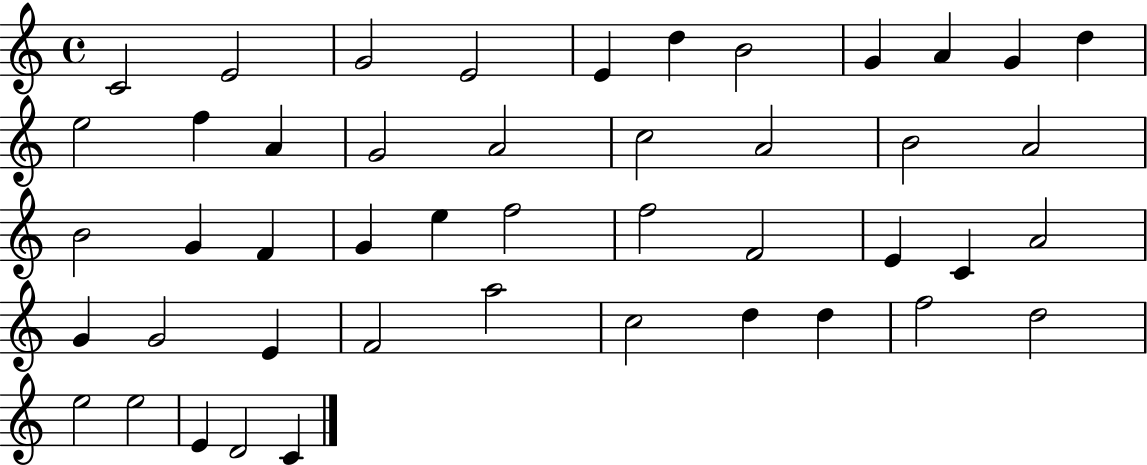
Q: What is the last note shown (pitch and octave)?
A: C4